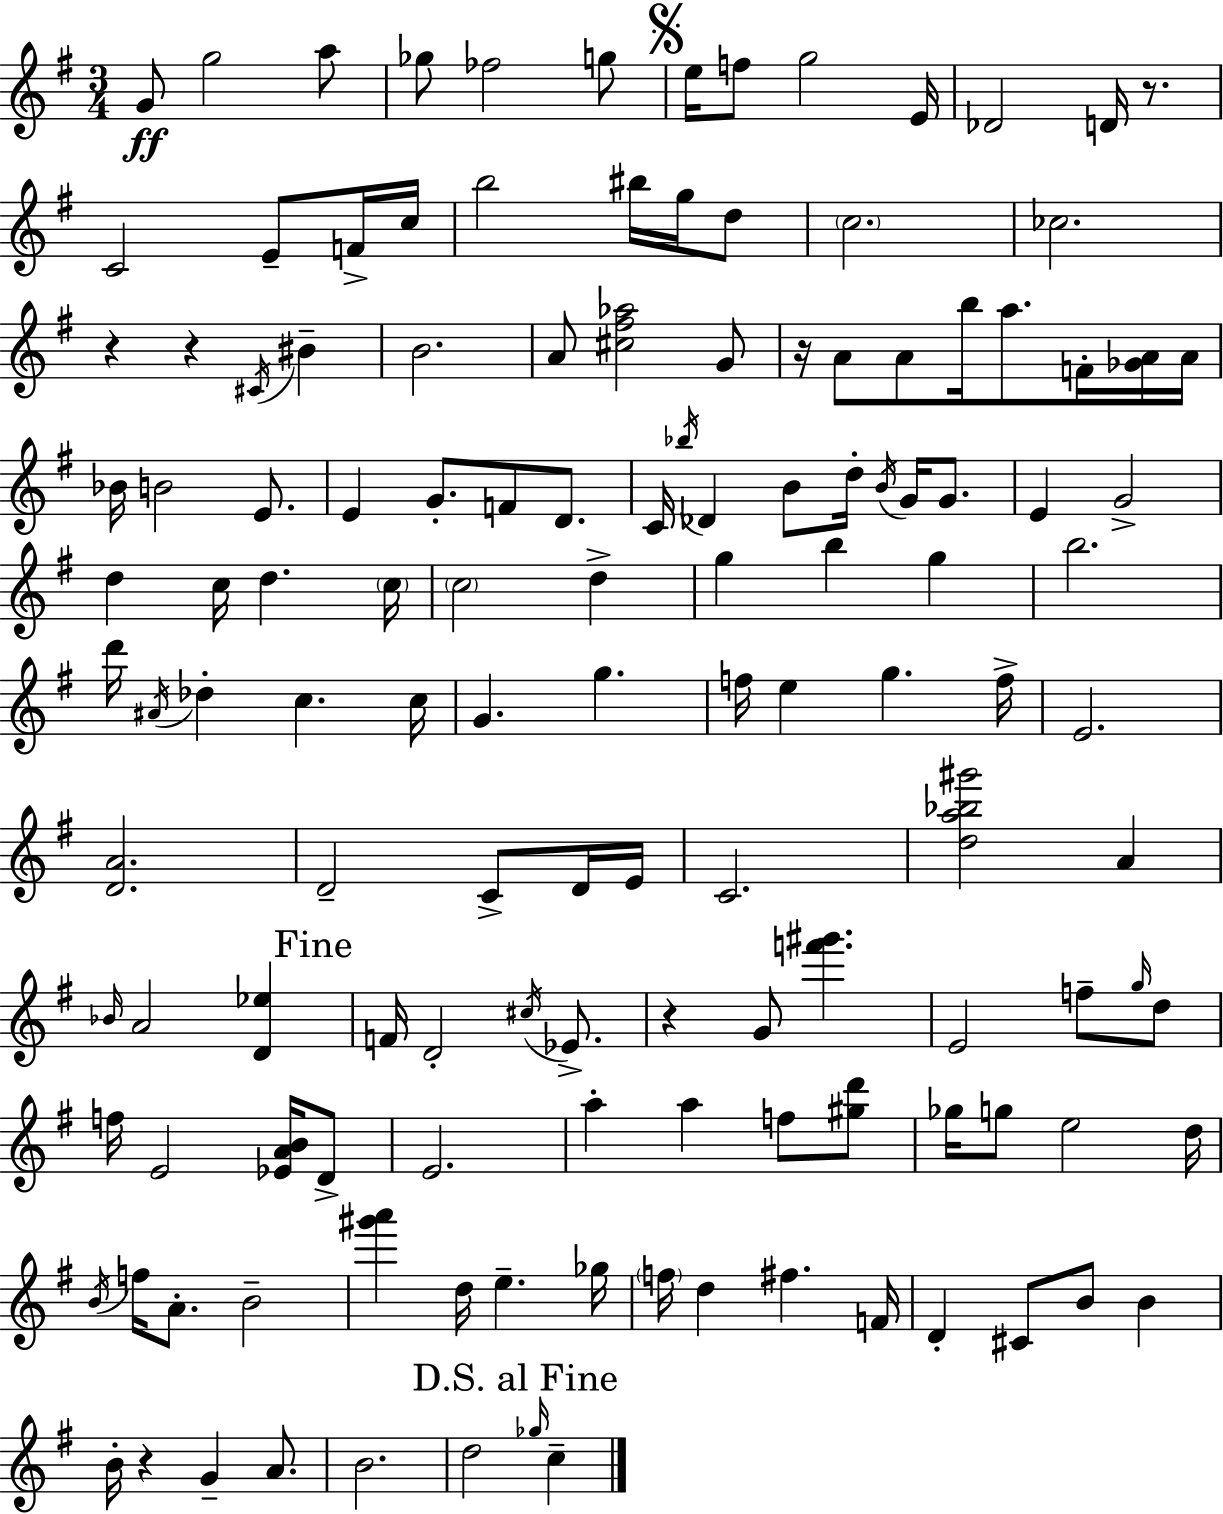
G4/e G5/h A5/e Gb5/e Fb5/h G5/e E5/s F5/e G5/h E4/s Db4/h D4/s R/e. C4/h E4/e F4/s C5/s B5/h B#5/s G5/s D5/e C5/h. Cb5/h. R/q R/q {C#4/s} B#4/q B4/h. A4/e [C#5,F#5,Ab5]/h G4/e R/s A4/e A4/e B5/s A5/e. F4/s [Gb4,A4]/s A4/s Bb4/s B4/h E4/e. E4/q G4/e. F4/e D4/e. C4/s {Bb5/s} Db4/q B4/e D5/s {B4/s} G4/s G4/e. E4/q G4/h D5/q C5/s D5/q. C5/s C5/h D5/q G5/q B5/q G5/q B5/h. D6/s {A#4/s} Db5/q C5/q. C5/s G4/q. G5/q. F5/s E5/q G5/q. F5/s E4/h. [D4,A4]/h. D4/h C4/e D4/s E4/s C4/h. [D5,A5,Bb5,G#6]/h A4/q {Bb4/s} A4/h [D4,Eb5]/q F4/s D4/h {C#5/s} Eb4/e. R/q G4/e [F6,G#6]/q. E4/h F5/e {G5/s} D5/e F5/s E4/h [Eb4,A4,B4]/s D4/e E4/h. A5/q A5/q F5/e [G#5,D6]/e Gb5/s G5/e E5/h D5/s {B4/s} F5/s A4/e. B4/h [G#6,A6]/q D5/s E5/q. Gb5/s F5/s D5/q F#5/q. F4/s D4/q C#4/e B4/e B4/q B4/s R/q G4/q A4/e. B4/h. D5/h {Gb5/s} C5/q